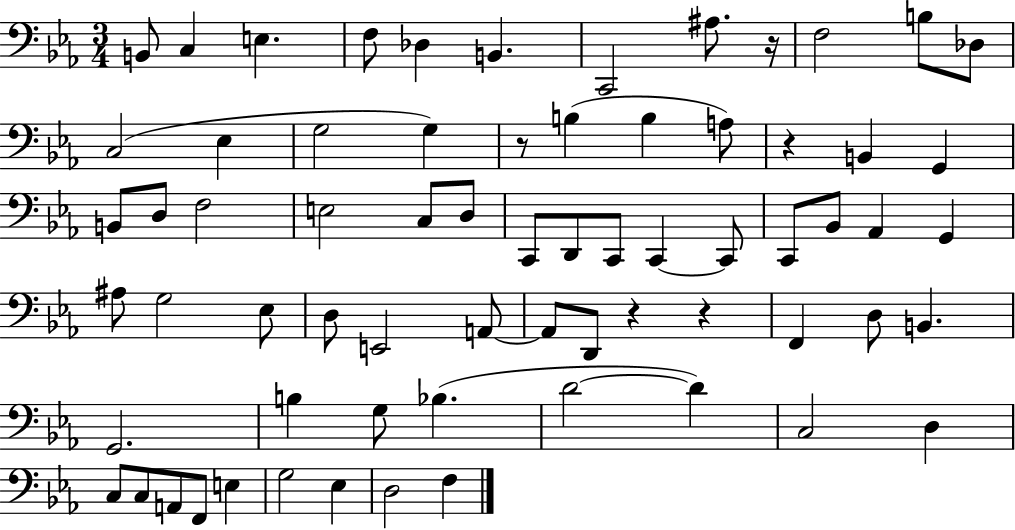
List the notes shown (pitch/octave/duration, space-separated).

B2/e C3/q E3/q. F3/e Db3/q B2/q. C2/h A#3/e. R/s F3/h B3/e Db3/e C3/h Eb3/q G3/h G3/q R/e B3/q B3/q A3/e R/q B2/q G2/q B2/e D3/e F3/h E3/h C3/e D3/e C2/e D2/e C2/e C2/q C2/e C2/e Bb2/e Ab2/q G2/q A#3/e G3/h Eb3/e D3/e E2/h A2/e A2/e D2/e R/q R/q F2/q D3/e B2/q. G2/h. B3/q G3/e Bb3/q. D4/h D4/q C3/h D3/q C3/e C3/e A2/e F2/e E3/q G3/h Eb3/q D3/h F3/q